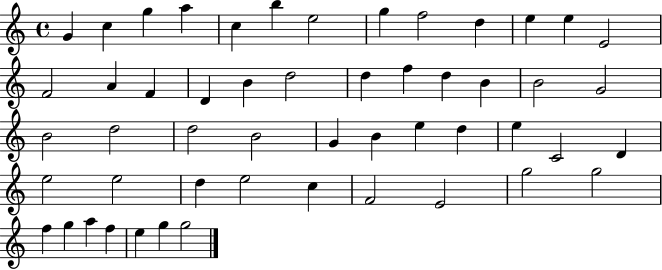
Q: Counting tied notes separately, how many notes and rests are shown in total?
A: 52